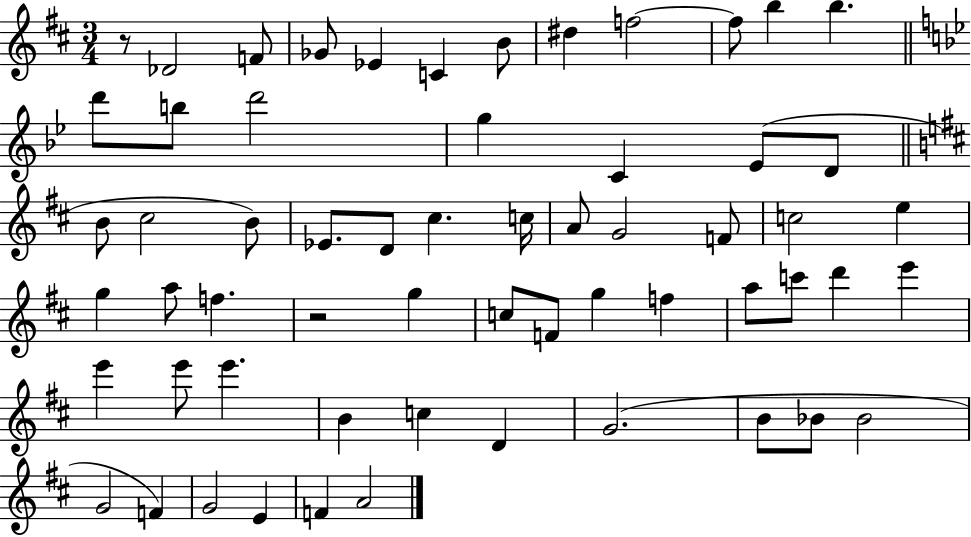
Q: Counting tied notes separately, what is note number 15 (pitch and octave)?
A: G5